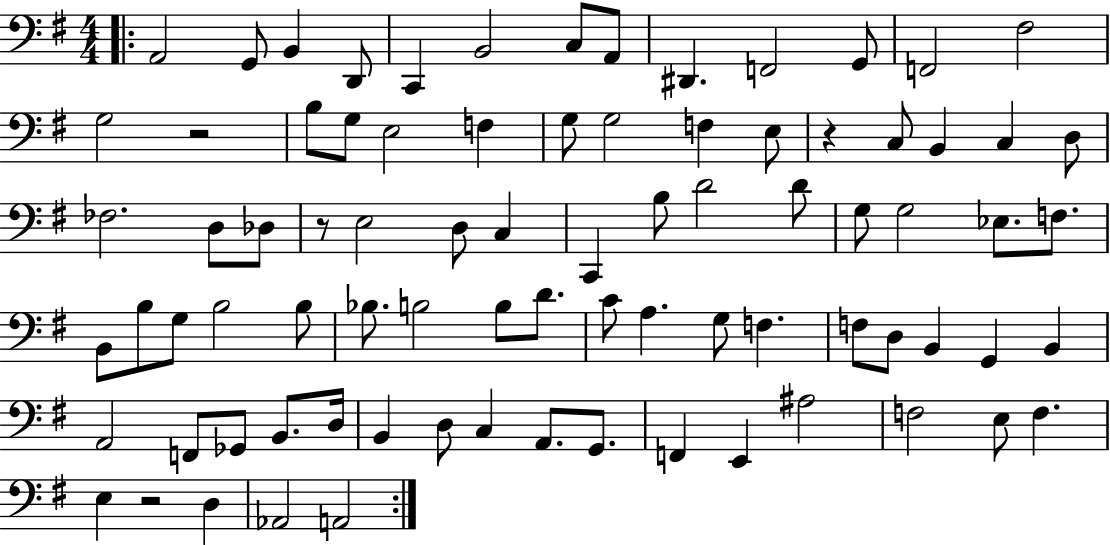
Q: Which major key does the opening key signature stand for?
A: G major